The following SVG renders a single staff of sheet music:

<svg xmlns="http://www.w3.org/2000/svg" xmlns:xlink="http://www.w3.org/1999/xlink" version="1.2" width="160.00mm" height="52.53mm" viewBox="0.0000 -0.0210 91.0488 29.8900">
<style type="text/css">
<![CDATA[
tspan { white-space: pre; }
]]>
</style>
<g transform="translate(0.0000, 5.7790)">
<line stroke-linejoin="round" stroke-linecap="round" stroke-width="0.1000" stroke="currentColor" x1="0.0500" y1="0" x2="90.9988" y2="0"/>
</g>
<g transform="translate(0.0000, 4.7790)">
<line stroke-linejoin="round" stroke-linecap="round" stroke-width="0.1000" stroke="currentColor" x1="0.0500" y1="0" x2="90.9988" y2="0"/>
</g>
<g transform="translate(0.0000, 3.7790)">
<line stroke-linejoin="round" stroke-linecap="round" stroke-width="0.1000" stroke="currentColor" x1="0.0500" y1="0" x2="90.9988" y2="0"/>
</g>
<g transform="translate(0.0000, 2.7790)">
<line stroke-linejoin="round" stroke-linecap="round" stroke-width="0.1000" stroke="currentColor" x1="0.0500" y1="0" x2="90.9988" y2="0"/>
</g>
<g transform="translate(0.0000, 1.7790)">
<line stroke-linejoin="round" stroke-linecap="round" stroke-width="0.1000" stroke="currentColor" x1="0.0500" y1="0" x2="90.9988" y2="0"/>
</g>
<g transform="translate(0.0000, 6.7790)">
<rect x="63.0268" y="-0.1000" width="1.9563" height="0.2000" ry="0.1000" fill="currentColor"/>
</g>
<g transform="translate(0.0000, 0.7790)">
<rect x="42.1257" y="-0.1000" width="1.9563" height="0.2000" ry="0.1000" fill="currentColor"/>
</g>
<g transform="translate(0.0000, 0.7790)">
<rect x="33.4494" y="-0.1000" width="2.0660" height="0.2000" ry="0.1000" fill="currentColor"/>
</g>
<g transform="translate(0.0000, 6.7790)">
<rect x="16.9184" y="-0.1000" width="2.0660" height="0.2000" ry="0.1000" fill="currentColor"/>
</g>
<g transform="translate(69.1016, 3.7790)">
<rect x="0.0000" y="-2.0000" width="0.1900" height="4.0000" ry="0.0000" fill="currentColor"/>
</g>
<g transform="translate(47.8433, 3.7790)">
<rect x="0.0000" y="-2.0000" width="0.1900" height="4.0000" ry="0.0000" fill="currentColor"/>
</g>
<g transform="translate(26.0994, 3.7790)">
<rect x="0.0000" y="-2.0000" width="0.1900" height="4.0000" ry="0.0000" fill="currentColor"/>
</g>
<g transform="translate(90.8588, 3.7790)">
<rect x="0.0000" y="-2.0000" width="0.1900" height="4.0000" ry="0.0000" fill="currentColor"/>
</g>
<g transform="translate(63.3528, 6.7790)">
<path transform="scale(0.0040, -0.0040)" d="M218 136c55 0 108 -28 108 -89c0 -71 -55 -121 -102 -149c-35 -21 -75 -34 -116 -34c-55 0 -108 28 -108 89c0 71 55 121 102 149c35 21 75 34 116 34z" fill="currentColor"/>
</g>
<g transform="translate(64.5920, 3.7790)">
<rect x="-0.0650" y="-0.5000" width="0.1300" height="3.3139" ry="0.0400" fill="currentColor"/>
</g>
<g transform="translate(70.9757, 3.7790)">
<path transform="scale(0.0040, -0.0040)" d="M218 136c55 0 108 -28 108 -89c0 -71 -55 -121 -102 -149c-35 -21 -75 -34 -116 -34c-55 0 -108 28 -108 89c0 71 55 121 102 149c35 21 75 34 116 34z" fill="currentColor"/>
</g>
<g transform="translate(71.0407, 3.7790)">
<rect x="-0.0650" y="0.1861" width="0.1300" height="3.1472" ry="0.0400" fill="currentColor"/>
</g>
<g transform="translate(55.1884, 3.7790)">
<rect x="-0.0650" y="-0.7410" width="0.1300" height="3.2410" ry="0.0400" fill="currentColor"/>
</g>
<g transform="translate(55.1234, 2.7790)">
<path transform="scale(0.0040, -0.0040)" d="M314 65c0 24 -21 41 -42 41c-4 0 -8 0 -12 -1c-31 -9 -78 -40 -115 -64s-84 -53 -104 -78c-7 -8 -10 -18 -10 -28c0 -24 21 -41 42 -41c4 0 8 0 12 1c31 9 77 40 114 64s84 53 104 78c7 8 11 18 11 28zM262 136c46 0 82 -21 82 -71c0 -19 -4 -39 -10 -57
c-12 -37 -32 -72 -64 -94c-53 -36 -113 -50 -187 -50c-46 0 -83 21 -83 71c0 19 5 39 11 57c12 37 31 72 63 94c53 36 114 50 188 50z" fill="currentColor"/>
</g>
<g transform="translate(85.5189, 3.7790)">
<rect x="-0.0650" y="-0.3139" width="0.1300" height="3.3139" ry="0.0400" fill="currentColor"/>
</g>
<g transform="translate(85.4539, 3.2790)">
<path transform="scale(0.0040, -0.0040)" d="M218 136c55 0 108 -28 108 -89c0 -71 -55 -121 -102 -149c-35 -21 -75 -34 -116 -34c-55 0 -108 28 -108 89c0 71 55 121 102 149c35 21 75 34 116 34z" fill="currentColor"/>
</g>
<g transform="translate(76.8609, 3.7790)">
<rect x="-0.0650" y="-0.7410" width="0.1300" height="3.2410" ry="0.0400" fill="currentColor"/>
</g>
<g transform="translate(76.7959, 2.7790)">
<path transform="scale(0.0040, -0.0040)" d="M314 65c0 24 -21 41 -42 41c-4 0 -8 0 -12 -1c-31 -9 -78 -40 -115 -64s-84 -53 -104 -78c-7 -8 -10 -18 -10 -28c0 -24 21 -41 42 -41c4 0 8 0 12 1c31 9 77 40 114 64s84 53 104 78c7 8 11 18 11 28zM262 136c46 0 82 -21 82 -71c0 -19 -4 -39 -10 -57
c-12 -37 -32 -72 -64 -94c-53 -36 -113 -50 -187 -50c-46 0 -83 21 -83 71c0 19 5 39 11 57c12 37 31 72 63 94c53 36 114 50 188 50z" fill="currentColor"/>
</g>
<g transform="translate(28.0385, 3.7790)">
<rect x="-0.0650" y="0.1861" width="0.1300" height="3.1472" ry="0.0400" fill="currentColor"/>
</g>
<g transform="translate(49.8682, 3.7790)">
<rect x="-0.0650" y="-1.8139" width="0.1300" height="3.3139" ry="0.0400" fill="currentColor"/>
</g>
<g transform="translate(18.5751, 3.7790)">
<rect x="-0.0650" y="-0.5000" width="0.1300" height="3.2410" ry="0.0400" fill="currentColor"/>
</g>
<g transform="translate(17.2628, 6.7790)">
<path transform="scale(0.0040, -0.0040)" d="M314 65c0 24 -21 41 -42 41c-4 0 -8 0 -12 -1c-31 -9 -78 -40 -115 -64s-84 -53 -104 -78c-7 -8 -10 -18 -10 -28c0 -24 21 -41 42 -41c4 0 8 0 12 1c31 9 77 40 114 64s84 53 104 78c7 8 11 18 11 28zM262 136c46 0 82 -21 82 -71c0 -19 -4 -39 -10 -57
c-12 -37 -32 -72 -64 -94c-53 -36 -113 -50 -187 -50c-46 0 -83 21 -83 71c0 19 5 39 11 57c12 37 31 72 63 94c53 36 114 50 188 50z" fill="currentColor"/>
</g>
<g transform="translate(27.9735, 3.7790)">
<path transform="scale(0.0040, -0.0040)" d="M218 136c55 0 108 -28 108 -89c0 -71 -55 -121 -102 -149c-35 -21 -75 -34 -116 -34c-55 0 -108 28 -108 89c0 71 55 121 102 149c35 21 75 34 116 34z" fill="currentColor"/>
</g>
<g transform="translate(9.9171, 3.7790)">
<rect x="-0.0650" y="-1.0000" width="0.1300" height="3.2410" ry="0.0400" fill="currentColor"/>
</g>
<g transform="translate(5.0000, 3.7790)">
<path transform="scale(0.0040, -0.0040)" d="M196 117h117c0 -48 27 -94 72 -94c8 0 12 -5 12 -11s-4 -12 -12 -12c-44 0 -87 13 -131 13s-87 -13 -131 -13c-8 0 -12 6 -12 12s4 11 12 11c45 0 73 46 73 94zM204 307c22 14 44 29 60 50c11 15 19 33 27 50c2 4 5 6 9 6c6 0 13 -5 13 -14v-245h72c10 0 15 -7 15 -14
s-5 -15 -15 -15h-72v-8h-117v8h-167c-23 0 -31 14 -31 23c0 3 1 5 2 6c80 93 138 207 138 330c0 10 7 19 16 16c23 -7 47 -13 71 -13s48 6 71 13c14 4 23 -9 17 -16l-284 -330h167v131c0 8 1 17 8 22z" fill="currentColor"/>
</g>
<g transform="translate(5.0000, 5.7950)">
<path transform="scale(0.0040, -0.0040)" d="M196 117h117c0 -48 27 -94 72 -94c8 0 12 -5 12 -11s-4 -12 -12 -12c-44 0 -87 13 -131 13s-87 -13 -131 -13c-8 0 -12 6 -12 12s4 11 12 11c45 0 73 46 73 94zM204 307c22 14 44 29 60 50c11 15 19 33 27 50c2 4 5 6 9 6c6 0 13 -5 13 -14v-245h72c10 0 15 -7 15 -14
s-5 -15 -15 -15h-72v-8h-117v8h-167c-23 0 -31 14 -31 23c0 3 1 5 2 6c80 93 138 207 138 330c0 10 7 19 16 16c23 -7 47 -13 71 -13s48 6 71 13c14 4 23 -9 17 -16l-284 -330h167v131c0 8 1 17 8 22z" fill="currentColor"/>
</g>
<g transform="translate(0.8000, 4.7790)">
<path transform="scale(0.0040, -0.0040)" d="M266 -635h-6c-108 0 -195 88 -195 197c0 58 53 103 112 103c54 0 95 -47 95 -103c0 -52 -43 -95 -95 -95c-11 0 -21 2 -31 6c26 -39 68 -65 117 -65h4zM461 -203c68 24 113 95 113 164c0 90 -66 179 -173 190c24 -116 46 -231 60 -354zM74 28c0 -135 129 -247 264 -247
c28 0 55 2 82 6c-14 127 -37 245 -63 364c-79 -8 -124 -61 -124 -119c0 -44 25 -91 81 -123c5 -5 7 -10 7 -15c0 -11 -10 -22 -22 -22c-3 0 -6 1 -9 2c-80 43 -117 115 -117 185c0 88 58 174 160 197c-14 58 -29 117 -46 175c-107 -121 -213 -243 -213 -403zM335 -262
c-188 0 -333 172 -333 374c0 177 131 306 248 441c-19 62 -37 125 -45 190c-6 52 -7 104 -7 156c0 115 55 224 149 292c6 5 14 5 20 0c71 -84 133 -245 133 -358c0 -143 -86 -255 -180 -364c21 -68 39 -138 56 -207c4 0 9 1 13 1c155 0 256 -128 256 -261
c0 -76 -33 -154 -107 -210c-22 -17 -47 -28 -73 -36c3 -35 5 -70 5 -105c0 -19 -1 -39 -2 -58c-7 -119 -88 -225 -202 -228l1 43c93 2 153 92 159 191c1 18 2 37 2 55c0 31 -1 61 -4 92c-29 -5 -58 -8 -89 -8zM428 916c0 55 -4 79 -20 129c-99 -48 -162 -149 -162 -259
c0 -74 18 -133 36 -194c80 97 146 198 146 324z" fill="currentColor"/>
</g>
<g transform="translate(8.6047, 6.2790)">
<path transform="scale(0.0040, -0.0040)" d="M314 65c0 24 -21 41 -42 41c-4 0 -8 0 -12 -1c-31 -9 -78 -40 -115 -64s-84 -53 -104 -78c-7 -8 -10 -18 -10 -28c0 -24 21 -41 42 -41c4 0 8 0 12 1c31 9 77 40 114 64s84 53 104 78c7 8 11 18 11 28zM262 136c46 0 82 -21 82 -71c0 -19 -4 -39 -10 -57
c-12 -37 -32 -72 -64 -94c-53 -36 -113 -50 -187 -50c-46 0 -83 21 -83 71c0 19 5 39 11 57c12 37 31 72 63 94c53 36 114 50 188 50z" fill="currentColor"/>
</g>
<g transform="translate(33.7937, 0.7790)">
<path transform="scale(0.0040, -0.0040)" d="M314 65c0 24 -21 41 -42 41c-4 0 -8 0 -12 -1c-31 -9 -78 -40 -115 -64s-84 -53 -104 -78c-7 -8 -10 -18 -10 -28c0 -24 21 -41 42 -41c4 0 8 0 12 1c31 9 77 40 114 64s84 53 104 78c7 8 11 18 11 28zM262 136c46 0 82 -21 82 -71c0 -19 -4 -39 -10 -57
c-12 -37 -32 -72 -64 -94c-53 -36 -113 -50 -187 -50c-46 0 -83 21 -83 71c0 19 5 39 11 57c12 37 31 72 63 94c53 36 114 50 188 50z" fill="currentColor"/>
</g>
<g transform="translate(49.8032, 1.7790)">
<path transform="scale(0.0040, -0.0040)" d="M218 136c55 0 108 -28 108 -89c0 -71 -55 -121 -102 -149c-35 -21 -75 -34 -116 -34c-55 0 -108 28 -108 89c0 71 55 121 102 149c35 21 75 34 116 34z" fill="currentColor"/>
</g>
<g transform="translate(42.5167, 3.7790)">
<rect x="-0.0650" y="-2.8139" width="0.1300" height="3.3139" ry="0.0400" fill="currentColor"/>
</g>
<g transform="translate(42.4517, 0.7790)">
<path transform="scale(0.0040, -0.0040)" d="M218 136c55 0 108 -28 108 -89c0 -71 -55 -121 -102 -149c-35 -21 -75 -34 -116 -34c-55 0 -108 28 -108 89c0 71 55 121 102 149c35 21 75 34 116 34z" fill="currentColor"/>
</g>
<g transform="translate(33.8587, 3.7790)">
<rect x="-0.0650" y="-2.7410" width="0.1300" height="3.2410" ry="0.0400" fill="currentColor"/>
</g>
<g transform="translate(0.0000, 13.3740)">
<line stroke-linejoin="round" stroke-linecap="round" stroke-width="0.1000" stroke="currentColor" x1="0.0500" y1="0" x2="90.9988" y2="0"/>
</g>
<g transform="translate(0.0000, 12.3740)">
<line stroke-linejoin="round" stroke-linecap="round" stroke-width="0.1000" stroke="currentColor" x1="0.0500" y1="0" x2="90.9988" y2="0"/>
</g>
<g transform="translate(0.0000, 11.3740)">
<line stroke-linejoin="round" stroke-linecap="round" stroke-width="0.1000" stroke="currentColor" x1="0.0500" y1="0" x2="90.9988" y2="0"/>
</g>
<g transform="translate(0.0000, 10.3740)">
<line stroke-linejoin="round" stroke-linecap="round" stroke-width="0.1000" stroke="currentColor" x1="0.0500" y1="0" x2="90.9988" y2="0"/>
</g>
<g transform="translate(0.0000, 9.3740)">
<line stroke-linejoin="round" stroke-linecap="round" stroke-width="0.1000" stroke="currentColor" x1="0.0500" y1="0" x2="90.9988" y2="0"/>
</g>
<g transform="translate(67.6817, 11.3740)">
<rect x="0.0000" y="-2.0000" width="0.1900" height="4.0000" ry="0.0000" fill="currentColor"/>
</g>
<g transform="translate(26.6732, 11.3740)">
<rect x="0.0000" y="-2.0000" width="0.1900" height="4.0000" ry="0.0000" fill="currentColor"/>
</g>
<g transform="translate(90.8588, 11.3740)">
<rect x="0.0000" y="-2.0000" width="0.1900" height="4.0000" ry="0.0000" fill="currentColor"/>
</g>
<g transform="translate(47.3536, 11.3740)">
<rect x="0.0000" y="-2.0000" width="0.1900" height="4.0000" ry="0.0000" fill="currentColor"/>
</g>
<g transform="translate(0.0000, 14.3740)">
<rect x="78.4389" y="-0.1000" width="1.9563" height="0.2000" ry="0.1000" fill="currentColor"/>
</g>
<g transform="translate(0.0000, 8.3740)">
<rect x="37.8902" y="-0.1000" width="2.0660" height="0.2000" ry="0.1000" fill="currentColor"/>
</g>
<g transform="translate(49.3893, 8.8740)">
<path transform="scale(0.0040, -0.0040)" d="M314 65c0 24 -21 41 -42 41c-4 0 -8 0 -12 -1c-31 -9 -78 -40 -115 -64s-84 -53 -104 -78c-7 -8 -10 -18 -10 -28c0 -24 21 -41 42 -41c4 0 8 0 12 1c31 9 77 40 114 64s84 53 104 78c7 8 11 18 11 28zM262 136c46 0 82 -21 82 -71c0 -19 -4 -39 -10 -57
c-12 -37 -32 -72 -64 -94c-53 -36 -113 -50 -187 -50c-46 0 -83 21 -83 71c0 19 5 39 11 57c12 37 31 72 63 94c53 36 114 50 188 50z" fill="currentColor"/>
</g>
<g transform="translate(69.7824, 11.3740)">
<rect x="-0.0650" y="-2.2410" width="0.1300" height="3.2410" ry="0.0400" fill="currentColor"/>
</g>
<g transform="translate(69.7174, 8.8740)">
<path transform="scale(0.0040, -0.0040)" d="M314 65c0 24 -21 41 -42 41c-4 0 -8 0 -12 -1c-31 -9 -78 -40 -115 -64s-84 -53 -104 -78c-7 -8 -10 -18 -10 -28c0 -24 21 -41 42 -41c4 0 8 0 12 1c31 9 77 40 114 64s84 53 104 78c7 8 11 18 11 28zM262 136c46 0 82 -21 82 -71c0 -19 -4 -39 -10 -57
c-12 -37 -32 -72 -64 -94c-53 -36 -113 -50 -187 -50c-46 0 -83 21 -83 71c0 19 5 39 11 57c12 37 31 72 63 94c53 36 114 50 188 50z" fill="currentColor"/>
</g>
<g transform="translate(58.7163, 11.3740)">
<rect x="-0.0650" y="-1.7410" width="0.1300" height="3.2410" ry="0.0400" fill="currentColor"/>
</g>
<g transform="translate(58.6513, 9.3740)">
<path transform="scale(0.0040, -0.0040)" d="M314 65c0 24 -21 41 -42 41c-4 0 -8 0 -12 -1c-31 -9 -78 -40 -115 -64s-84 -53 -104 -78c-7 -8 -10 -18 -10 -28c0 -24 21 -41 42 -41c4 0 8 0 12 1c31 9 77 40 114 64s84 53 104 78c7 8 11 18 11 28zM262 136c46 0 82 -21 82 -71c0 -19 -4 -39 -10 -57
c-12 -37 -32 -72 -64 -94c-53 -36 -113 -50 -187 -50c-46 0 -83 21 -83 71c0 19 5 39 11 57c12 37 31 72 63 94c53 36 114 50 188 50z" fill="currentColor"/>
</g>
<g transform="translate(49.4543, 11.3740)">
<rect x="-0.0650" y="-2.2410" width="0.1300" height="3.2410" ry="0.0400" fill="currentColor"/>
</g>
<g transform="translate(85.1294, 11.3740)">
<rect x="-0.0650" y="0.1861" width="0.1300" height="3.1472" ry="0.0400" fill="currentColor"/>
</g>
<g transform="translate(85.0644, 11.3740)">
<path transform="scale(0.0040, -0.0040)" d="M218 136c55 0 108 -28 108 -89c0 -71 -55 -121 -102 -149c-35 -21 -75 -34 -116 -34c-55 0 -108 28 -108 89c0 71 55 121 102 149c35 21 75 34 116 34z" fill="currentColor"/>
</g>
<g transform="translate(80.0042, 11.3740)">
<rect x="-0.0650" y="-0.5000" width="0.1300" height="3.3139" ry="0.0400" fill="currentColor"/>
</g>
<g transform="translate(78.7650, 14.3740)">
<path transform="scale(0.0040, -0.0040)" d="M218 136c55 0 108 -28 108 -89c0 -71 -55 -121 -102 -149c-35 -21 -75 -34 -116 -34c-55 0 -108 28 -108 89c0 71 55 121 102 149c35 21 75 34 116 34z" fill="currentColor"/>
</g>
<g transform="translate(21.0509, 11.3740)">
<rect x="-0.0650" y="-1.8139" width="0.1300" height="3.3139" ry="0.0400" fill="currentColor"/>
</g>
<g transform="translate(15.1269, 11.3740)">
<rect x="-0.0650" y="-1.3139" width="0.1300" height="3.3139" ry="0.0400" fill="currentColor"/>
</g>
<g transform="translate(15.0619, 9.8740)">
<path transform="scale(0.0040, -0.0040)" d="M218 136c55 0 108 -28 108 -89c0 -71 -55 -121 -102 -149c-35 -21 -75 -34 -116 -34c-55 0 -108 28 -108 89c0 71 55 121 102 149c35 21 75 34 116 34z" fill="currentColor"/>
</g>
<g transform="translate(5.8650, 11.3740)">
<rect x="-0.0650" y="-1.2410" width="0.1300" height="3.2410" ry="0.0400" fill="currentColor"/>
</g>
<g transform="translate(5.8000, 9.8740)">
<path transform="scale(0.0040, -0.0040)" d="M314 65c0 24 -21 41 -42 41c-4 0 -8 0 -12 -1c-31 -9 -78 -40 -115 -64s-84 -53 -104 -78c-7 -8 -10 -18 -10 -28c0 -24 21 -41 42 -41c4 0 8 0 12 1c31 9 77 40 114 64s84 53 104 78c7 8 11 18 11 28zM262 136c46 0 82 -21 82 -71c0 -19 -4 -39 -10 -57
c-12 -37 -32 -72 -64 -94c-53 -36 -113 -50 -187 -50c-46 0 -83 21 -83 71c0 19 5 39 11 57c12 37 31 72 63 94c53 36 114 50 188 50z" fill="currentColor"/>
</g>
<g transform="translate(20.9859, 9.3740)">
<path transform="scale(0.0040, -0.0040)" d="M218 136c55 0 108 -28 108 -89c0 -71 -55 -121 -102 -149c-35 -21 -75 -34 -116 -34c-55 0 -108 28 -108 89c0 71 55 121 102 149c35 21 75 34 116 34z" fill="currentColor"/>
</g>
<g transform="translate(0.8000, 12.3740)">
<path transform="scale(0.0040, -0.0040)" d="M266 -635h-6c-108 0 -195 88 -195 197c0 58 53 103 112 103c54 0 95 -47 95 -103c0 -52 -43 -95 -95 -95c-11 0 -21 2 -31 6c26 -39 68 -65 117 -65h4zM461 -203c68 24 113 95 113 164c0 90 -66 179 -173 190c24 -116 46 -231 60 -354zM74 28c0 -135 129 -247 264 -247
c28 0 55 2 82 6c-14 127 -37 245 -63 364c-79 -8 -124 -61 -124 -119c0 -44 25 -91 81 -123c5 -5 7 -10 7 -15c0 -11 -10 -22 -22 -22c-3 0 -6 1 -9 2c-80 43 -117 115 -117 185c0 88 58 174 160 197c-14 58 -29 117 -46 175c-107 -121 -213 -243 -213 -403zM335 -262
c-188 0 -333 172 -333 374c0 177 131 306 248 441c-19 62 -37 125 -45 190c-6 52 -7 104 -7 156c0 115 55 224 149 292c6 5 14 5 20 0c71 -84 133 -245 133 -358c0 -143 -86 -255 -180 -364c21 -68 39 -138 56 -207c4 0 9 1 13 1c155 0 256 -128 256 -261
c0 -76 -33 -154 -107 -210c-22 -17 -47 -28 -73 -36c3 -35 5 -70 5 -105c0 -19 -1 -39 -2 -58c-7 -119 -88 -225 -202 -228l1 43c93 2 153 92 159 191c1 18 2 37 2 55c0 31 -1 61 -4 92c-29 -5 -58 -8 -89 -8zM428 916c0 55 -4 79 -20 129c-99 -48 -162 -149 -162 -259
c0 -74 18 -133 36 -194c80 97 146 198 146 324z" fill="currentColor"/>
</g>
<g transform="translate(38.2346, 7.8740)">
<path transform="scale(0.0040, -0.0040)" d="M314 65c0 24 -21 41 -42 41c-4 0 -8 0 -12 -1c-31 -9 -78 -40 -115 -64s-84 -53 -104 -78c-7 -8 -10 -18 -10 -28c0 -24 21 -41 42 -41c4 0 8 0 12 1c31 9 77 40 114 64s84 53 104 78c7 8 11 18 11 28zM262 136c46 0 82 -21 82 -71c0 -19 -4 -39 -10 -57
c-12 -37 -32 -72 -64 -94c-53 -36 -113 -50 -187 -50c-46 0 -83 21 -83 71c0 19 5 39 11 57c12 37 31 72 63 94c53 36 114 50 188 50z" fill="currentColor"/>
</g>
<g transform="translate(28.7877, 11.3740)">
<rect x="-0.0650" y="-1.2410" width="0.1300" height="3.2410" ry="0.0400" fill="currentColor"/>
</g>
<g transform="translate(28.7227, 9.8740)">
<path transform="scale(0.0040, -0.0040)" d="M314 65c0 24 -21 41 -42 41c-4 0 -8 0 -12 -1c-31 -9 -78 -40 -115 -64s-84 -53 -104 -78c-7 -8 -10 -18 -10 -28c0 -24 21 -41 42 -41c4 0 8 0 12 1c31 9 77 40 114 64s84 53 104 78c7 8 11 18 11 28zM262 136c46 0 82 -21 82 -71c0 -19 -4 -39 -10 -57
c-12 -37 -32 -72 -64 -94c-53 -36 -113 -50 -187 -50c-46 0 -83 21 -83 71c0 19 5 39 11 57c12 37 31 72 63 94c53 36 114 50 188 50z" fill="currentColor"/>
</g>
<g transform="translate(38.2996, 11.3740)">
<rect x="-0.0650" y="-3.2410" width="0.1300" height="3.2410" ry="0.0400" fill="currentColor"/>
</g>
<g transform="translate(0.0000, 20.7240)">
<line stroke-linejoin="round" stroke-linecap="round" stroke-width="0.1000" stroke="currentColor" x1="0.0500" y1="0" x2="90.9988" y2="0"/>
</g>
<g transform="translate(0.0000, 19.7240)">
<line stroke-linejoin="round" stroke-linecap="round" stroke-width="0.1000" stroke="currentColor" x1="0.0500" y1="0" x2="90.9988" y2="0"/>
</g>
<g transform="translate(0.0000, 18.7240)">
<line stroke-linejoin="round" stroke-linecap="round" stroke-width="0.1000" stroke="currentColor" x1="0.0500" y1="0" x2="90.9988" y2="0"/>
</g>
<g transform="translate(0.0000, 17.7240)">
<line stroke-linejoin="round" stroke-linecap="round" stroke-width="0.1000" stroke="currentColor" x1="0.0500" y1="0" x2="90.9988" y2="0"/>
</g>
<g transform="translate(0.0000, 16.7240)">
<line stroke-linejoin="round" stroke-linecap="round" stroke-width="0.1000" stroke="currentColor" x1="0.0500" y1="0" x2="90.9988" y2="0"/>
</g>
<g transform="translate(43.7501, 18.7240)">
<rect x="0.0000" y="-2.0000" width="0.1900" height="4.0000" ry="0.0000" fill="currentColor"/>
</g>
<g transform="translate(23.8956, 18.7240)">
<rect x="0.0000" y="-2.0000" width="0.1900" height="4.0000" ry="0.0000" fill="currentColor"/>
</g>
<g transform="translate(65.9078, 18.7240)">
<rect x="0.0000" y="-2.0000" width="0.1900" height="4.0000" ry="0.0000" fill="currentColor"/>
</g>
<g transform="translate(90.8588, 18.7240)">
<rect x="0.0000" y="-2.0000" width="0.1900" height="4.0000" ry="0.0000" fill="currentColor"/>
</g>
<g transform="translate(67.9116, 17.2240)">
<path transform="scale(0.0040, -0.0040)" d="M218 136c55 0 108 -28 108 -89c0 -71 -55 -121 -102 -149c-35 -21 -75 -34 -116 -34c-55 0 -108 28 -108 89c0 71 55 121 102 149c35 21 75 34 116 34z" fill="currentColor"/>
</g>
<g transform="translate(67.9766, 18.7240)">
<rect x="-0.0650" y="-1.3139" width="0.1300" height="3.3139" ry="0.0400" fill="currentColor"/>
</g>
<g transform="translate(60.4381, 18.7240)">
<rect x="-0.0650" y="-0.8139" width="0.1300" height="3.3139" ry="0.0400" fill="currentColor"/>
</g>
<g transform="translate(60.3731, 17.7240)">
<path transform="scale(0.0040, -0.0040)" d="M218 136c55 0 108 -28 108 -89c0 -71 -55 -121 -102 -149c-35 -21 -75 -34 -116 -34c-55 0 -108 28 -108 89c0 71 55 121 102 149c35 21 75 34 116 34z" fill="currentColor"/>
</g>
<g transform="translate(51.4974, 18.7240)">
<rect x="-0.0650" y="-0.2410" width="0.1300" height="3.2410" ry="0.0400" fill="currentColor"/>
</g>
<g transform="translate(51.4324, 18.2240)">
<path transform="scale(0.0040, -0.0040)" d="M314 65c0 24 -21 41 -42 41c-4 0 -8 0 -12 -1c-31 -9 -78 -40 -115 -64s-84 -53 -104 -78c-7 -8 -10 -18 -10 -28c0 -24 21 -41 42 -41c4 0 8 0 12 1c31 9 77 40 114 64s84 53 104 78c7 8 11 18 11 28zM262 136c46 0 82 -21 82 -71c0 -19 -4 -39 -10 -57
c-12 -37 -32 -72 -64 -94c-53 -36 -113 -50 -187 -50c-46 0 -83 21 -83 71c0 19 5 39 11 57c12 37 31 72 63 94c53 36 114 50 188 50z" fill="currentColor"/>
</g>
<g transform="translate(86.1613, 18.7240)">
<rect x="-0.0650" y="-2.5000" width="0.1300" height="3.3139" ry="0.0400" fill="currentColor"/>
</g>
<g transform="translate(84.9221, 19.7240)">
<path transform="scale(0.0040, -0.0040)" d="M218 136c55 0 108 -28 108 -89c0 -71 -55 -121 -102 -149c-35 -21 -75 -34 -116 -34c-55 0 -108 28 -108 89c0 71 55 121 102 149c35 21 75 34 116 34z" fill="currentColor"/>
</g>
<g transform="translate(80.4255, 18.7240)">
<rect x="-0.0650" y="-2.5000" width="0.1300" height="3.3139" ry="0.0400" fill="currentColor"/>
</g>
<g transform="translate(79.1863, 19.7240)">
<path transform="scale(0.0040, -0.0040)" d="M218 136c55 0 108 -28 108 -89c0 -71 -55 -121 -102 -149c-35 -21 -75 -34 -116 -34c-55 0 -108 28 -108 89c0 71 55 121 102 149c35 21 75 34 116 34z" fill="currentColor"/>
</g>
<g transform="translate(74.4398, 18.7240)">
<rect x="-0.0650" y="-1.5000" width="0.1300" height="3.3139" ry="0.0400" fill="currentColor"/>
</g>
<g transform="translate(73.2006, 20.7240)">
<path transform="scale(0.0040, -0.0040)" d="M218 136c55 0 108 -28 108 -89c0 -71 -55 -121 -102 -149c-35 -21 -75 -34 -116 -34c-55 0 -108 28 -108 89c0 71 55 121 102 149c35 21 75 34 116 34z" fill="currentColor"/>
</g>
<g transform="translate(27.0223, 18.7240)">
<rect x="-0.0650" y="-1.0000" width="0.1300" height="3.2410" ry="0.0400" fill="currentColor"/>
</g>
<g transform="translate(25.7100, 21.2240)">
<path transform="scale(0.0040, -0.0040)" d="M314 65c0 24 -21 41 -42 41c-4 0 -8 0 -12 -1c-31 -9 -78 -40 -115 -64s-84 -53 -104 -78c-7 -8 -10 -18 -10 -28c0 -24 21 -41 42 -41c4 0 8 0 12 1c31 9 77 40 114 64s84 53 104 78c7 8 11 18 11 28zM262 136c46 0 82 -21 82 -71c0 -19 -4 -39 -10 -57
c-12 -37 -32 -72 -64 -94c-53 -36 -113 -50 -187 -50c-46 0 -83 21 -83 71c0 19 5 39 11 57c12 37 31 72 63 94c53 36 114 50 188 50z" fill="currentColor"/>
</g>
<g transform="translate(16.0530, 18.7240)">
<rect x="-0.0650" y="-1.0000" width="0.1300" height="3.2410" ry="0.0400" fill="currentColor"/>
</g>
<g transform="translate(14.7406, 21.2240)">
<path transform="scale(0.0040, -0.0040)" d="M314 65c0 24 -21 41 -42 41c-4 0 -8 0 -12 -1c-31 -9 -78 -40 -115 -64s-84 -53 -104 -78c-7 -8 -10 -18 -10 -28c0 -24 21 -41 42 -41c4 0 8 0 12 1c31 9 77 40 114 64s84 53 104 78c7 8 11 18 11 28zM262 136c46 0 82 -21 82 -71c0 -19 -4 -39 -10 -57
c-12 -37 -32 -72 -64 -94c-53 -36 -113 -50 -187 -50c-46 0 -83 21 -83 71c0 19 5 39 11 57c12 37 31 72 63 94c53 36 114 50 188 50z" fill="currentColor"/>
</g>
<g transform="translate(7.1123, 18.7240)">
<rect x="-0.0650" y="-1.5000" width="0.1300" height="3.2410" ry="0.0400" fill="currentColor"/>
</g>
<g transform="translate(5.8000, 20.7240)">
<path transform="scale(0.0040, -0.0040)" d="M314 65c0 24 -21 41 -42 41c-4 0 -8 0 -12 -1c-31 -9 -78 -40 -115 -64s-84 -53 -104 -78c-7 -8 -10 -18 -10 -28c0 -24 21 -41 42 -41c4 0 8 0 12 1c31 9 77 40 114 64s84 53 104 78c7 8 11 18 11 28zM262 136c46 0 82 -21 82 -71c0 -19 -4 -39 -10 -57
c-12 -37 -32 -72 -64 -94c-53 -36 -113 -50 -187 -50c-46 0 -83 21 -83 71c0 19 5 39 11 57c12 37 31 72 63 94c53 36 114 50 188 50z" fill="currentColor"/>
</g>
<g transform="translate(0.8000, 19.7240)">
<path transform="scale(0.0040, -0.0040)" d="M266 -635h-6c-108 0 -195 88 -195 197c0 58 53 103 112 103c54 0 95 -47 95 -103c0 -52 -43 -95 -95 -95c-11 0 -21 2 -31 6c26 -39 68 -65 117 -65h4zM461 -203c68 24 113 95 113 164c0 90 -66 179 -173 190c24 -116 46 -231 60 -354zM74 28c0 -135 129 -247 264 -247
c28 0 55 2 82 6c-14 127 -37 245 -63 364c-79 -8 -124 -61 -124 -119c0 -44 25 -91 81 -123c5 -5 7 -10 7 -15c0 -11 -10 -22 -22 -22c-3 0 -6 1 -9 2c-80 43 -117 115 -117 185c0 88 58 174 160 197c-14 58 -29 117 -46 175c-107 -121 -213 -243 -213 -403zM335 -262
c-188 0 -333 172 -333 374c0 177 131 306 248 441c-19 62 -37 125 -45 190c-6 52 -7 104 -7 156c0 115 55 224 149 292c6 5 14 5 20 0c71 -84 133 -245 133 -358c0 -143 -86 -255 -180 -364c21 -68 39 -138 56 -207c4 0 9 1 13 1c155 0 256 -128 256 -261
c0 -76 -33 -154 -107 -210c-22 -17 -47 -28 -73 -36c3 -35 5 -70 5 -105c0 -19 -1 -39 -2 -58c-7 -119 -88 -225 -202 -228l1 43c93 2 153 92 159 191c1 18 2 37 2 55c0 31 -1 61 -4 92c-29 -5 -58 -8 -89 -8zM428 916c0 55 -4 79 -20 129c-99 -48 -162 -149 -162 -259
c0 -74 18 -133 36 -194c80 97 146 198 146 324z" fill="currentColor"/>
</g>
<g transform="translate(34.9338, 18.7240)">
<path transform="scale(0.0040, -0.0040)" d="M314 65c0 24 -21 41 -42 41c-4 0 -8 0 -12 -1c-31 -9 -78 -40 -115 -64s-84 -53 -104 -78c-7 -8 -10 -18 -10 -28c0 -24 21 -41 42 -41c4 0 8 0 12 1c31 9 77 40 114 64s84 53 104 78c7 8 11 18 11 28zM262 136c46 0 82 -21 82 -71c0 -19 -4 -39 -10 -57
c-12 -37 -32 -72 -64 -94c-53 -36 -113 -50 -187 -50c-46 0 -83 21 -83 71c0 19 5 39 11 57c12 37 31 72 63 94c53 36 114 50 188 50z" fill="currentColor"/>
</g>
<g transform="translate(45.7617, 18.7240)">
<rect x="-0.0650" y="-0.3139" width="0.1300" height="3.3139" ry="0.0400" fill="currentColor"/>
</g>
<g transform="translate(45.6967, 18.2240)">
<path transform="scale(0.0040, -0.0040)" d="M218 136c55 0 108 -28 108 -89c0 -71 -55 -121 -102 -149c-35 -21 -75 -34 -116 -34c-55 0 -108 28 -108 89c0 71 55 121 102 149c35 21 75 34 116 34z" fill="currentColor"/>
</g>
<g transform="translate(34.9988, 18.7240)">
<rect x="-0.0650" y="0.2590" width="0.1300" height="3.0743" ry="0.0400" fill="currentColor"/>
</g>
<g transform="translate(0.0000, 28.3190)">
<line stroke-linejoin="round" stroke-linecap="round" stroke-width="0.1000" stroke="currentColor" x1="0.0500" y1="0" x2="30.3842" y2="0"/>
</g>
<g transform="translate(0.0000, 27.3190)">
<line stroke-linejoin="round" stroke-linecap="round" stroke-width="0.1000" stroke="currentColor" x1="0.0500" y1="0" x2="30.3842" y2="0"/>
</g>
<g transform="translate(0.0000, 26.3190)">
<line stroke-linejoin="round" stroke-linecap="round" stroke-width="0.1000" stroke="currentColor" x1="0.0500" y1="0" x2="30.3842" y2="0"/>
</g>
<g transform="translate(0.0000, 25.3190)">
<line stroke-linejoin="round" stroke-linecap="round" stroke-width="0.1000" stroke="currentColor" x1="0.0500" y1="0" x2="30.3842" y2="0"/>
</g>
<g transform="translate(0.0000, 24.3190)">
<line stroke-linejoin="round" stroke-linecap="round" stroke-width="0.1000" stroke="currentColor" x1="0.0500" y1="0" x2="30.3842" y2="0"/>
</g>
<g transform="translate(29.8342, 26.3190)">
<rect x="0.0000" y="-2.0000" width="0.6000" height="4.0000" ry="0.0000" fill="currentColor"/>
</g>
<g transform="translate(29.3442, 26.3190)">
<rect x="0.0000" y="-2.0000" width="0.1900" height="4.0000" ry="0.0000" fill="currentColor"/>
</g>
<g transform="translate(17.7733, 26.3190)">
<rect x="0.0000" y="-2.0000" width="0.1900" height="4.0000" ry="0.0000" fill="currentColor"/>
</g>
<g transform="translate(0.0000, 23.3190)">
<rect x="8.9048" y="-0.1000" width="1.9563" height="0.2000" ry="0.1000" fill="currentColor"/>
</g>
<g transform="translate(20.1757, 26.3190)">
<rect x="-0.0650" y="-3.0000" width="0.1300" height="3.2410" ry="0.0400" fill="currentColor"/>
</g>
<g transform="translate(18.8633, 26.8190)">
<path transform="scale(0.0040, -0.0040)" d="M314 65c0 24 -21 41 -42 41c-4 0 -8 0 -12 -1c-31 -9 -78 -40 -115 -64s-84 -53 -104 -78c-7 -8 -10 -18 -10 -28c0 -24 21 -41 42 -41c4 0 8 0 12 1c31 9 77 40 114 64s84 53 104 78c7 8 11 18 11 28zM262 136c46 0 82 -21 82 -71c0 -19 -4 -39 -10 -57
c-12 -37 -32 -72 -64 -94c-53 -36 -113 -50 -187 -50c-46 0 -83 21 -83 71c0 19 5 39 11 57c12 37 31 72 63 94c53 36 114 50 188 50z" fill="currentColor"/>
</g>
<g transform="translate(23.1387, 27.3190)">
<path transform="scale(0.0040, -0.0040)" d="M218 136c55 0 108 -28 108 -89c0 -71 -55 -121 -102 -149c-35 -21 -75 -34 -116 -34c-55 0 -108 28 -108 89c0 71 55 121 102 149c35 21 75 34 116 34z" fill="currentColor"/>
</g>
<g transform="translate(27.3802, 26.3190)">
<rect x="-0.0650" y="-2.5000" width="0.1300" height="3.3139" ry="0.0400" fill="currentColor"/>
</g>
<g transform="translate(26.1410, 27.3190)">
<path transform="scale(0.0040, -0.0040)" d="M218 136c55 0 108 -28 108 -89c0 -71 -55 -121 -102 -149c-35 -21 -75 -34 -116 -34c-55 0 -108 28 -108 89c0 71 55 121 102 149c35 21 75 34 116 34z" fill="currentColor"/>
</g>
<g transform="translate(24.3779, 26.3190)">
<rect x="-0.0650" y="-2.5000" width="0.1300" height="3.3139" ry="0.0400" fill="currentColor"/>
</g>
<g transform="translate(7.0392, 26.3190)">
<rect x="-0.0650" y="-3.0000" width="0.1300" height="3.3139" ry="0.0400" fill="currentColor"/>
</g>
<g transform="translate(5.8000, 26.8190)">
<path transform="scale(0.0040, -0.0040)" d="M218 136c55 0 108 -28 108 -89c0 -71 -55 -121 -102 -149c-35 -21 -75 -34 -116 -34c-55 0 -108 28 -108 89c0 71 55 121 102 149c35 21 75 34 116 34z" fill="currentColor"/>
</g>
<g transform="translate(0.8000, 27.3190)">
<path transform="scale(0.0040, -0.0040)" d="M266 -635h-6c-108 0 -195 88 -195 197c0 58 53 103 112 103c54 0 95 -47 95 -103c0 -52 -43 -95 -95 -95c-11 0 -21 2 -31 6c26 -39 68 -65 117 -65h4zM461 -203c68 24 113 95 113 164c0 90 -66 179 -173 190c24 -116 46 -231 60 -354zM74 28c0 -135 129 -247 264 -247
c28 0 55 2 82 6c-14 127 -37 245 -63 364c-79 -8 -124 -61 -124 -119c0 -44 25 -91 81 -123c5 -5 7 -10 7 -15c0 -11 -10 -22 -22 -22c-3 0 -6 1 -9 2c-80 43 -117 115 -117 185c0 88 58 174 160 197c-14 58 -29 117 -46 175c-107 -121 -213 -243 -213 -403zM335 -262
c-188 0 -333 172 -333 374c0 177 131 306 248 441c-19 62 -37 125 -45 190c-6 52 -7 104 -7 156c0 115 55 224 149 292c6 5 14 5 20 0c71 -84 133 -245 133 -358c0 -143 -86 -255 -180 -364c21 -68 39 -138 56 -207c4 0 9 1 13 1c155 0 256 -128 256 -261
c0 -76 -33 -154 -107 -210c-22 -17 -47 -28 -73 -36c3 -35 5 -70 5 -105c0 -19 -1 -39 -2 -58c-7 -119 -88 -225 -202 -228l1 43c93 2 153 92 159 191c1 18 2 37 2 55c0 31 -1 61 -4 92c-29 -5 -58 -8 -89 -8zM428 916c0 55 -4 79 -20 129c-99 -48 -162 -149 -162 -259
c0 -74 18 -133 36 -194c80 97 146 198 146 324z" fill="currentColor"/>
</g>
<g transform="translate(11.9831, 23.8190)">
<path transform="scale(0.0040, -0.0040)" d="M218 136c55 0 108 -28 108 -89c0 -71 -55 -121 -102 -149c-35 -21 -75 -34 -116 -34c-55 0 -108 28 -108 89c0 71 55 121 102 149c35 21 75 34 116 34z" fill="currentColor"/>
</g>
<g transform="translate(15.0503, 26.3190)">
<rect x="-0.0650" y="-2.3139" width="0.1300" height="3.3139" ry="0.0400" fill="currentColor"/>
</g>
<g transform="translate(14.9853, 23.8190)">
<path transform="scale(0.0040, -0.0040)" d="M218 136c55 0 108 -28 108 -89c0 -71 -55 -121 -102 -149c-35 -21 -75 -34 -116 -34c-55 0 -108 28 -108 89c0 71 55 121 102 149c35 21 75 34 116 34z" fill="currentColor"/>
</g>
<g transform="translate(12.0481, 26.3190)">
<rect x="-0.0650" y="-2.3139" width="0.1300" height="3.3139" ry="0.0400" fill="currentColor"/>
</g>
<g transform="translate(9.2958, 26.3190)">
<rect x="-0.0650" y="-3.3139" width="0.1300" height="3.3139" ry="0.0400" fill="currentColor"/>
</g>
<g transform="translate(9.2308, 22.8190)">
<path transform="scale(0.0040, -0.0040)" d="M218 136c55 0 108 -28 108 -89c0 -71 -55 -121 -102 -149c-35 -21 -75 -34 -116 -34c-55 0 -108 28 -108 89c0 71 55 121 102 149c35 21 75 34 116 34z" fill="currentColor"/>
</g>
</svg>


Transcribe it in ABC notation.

X:1
T:
M:4/4
L:1/8
K:C
D4 C4 | B2 a4 a2 | f2 d4 C2 | B2 d4 c2 |
e4 e2 f2 | e4 b4 | g4 f4 | g4 C2 B2 |
E4 D4 | D4 B4 | c2 c4 d2 | e2 E2 G2 G2 |
A2 b2 g2 g2 | A4 G2 G2 |]